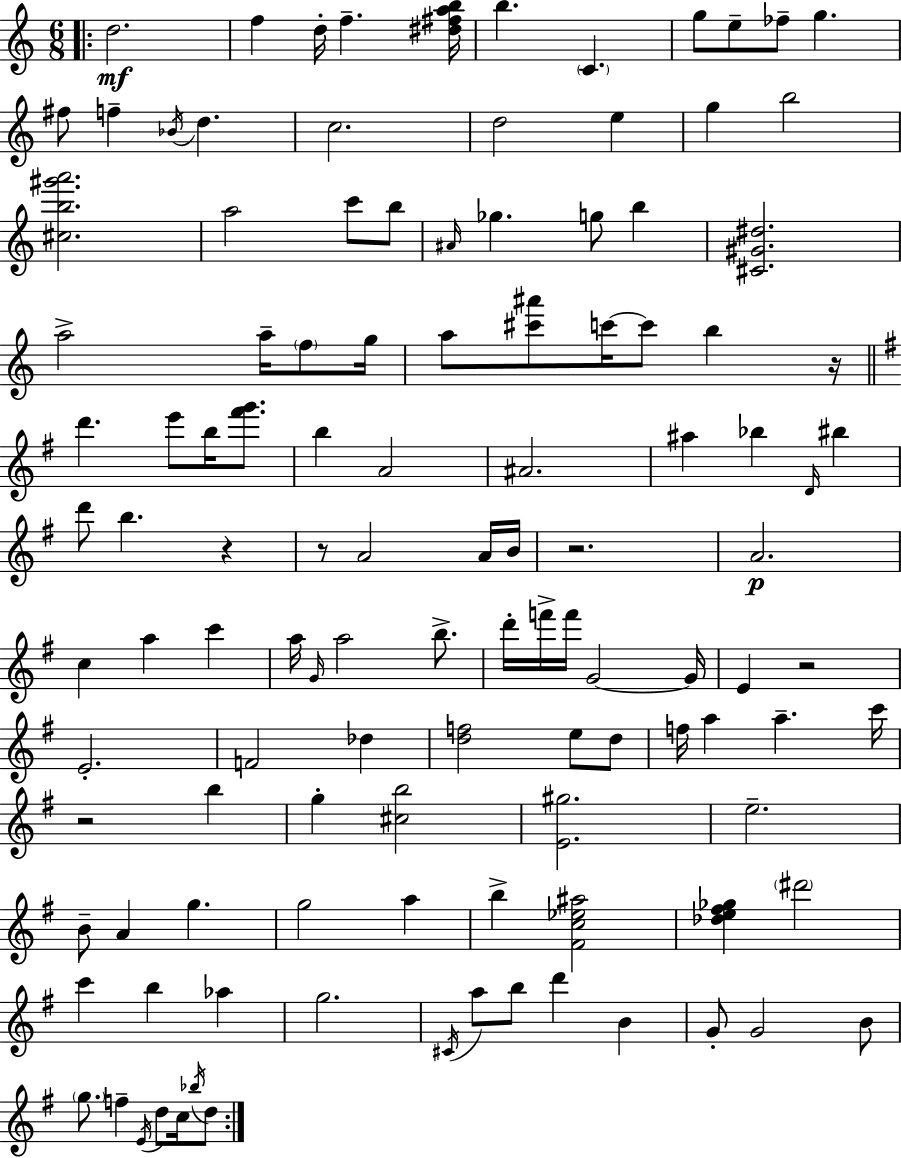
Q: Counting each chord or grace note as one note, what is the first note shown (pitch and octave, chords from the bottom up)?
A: D5